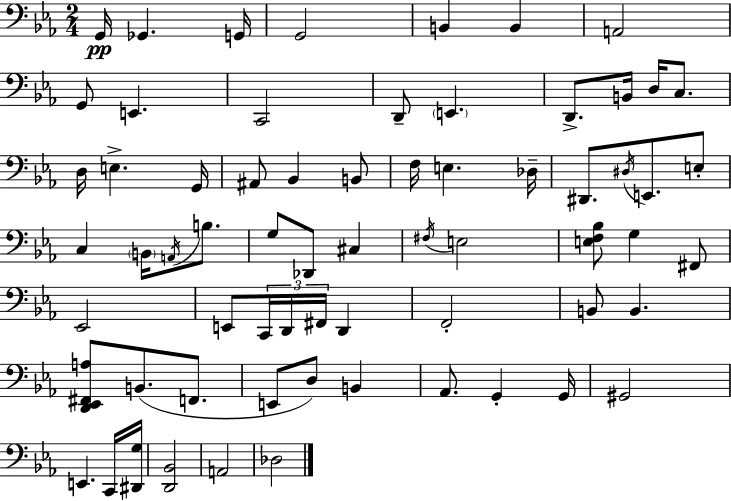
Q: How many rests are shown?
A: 0